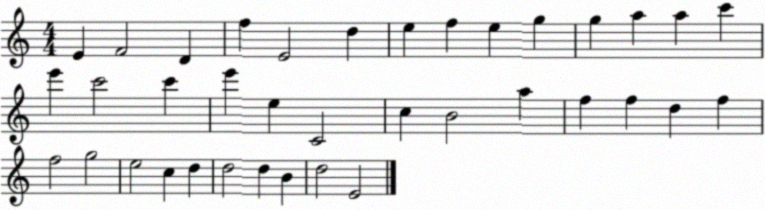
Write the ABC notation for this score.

X:1
T:
M:4/4
L:1/8
K:C
E2 F4 D2 | f2 E4 d2 | e2 f2 e2 g2 | g2 a2 a2 c'2 |
e'2 c'4 c'2 | e'2 e2 C4 | c2 B4 a2 | f2 f2 d2 f2 |
f4 g4 | e4 c2 d2 | d4 d2 B2 | d4 E4 |]